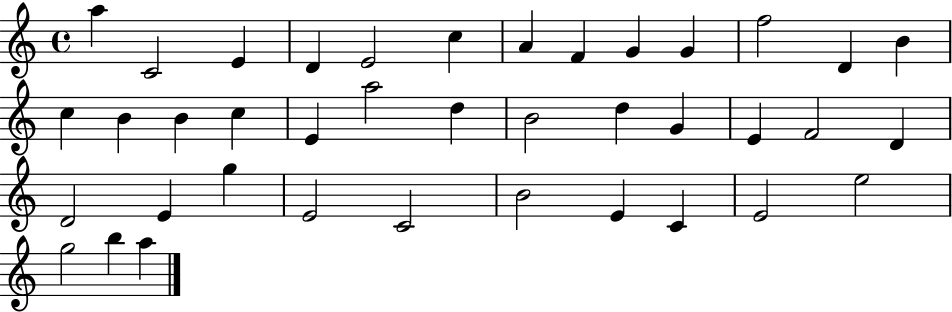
{
  \clef treble
  \time 4/4
  \defaultTimeSignature
  \key c \major
  a''4 c'2 e'4 | d'4 e'2 c''4 | a'4 f'4 g'4 g'4 | f''2 d'4 b'4 | \break c''4 b'4 b'4 c''4 | e'4 a''2 d''4 | b'2 d''4 g'4 | e'4 f'2 d'4 | \break d'2 e'4 g''4 | e'2 c'2 | b'2 e'4 c'4 | e'2 e''2 | \break g''2 b''4 a''4 | \bar "|."
}